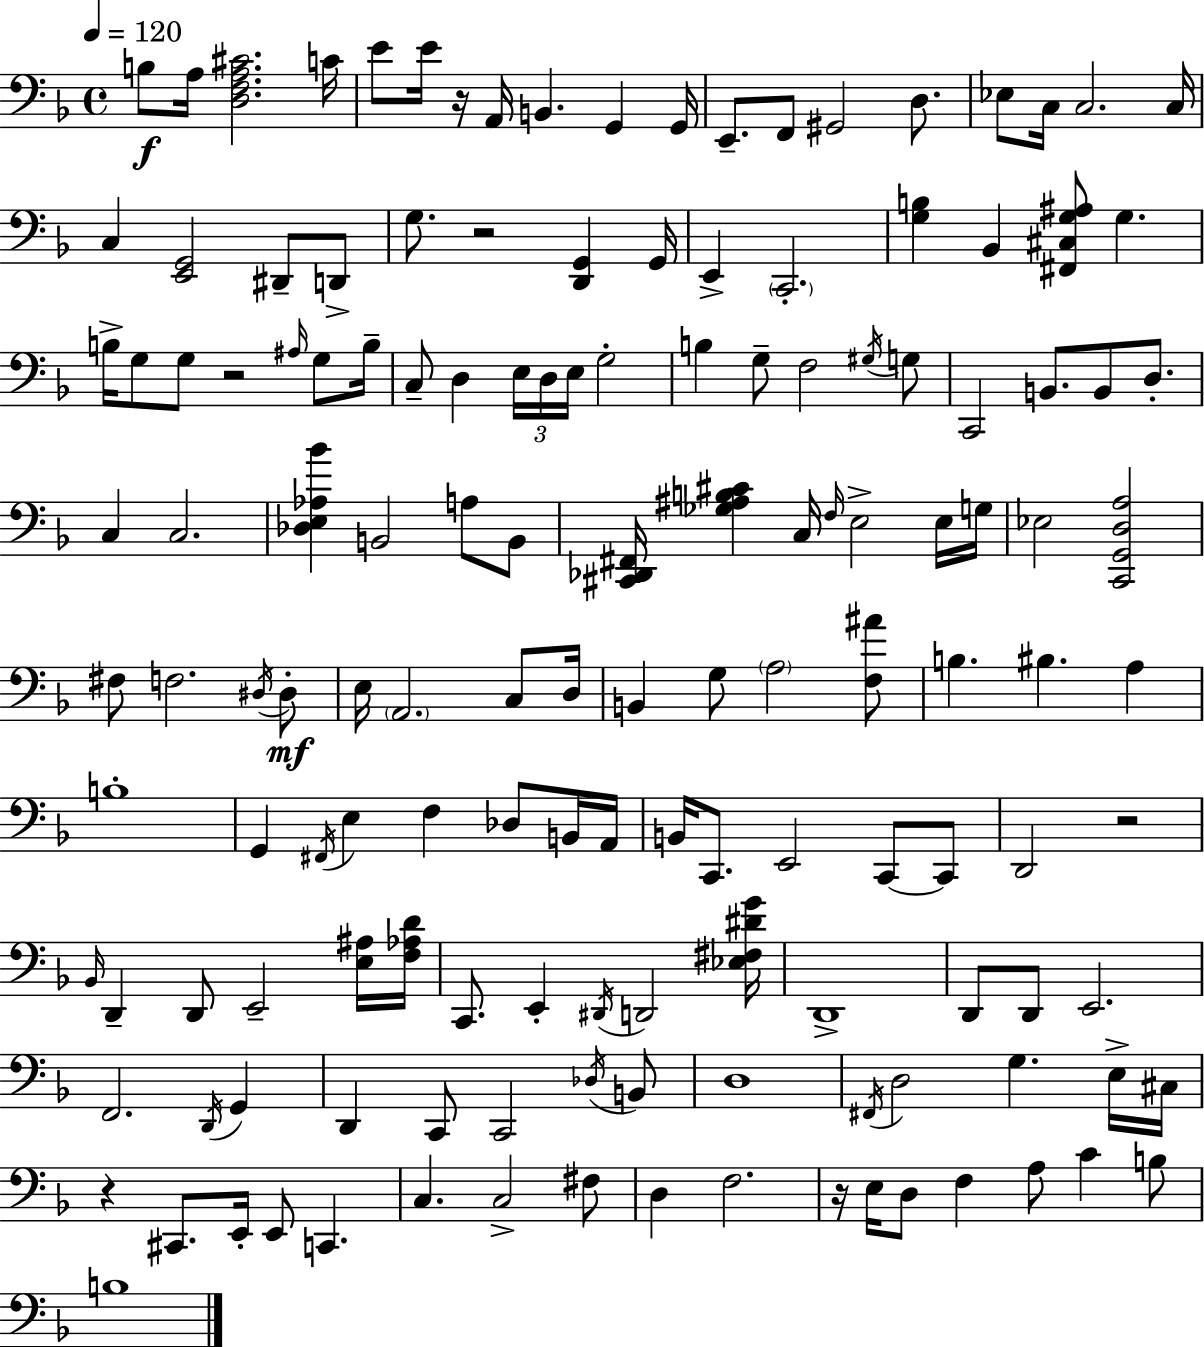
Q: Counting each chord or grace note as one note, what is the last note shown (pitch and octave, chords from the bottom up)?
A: B3